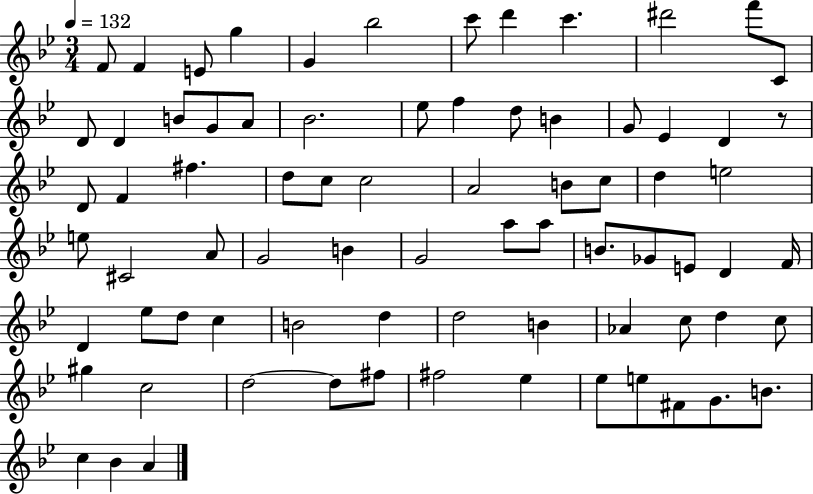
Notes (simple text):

F4/e F4/q E4/e G5/q G4/q Bb5/h C6/e D6/q C6/q. D#6/h F6/e C4/e D4/e D4/q B4/e G4/e A4/e Bb4/h. Eb5/e F5/q D5/e B4/q G4/e Eb4/q D4/q R/e D4/e F4/q F#5/q. D5/e C5/e C5/h A4/h B4/e C5/e D5/q E5/h E5/e C#4/h A4/e G4/h B4/q G4/h A5/e A5/e B4/e. Gb4/e E4/e D4/q F4/s D4/q Eb5/e D5/e C5/q B4/h D5/q D5/h B4/q Ab4/q C5/e D5/q C5/e G#5/q C5/h D5/h D5/e F#5/e F#5/h Eb5/q Eb5/e E5/e F#4/e G4/e. B4/e. C5/q Bb4/q A4/q